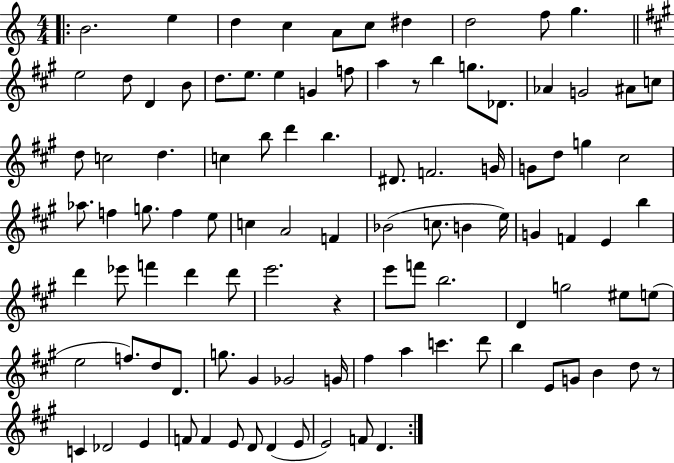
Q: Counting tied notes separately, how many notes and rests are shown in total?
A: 102